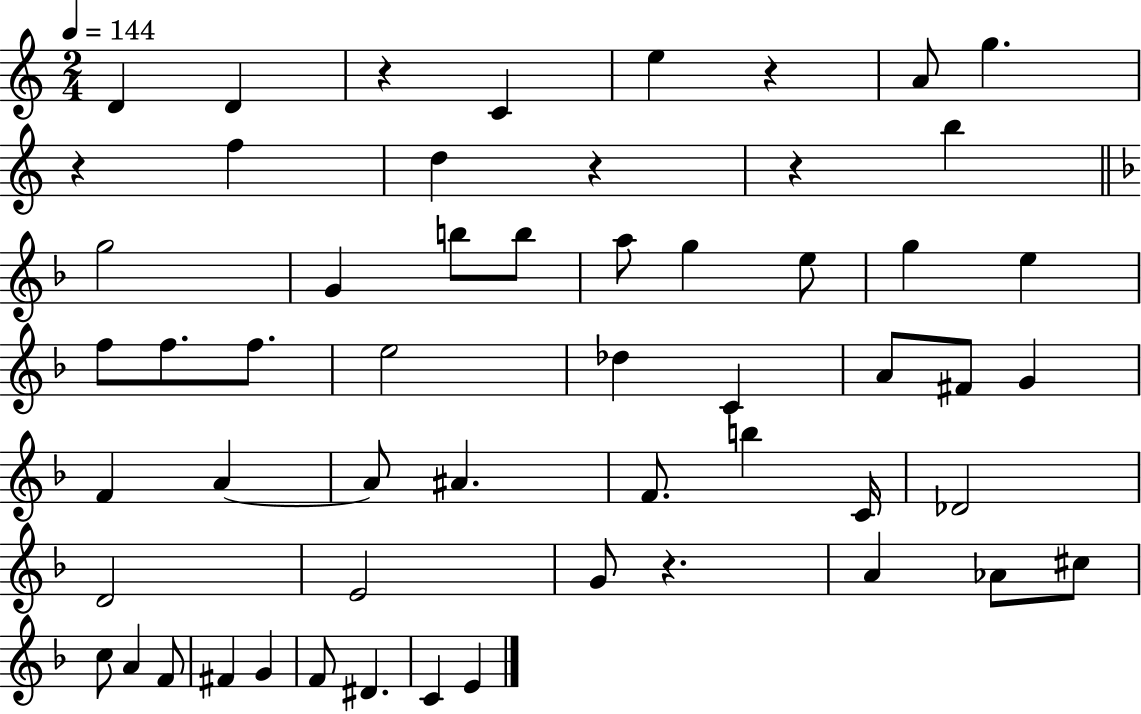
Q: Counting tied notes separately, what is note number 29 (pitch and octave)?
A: A4